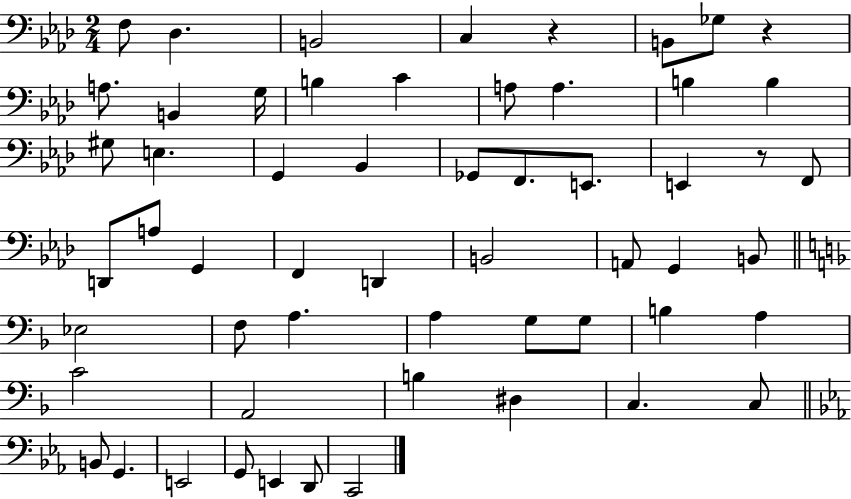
{
  \clef bass
  \numericTimeSignature
  \time 2/4
  \key aes \major
  f8 des4. | b,2 | c4 r4 | b,8 ges8 r4 | \break a8. b,4 g16 | b4 c'4 | a8 a4. | b4 b4 | \break gis8 e4. | g,4 bes,4 | ges,8 f,8. e,8. | e,4 r8 f,8 | \break d,8 a8 g,4 | f,4 d,4 | b,2 | a,8 g,4 b,8 | \break \bar "||" \break \key f \major ees2 | f8 a4. | a4 g8 g8 | b4 a4 | \break c'2 | a,2 | b4 dis4 | c4. c8 | \break \bar "||" \break \key ees \major b,8 g,4. | e,2 | g,8 e,4 d,8 | c,2 | \break \bar "|."
}